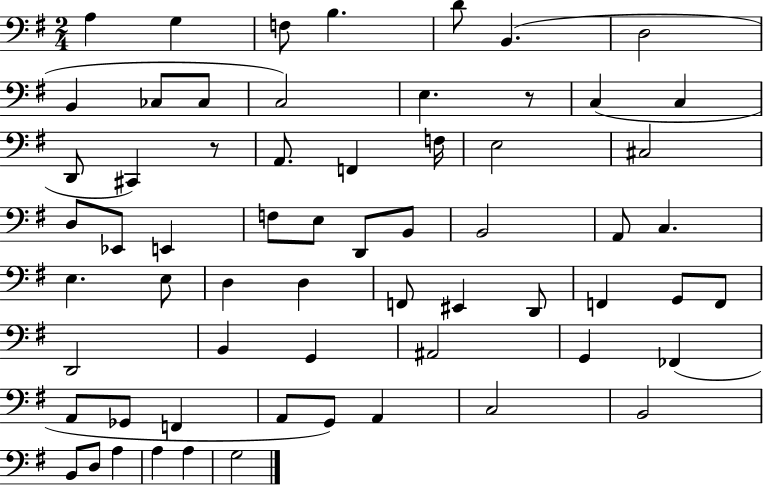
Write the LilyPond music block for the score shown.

{
  \clef bass
  \numericTimeSignature
  \time 2/4
  \key g \major
  a4 g4 | f8 b4. | d'8 b,4.( | d2 | \break b,4 ces8 ces8 | c2) | e4. r8 | c4( c4 | \break d,8 cis,4) r8 | a,8. f,4 f16 | e2 | cis2 | \break d8 ees,8 e,4 | f8 e8 d,8 b,8 | b,2 | a,8 c4. | \break e4. e8 | d4 d4 | f,8 eis,4 d,8 | f,4 g,8 f,8 | \break d,2 | b,4 g,4 | ais,2 | g,4 fes,4( | \break a,8 ges,8 f,4 | a,8 g,8) a,4 | c2 | b,2 | \break b,8 d8 a4 | a4 a4 | g2 | \bar "|."
}